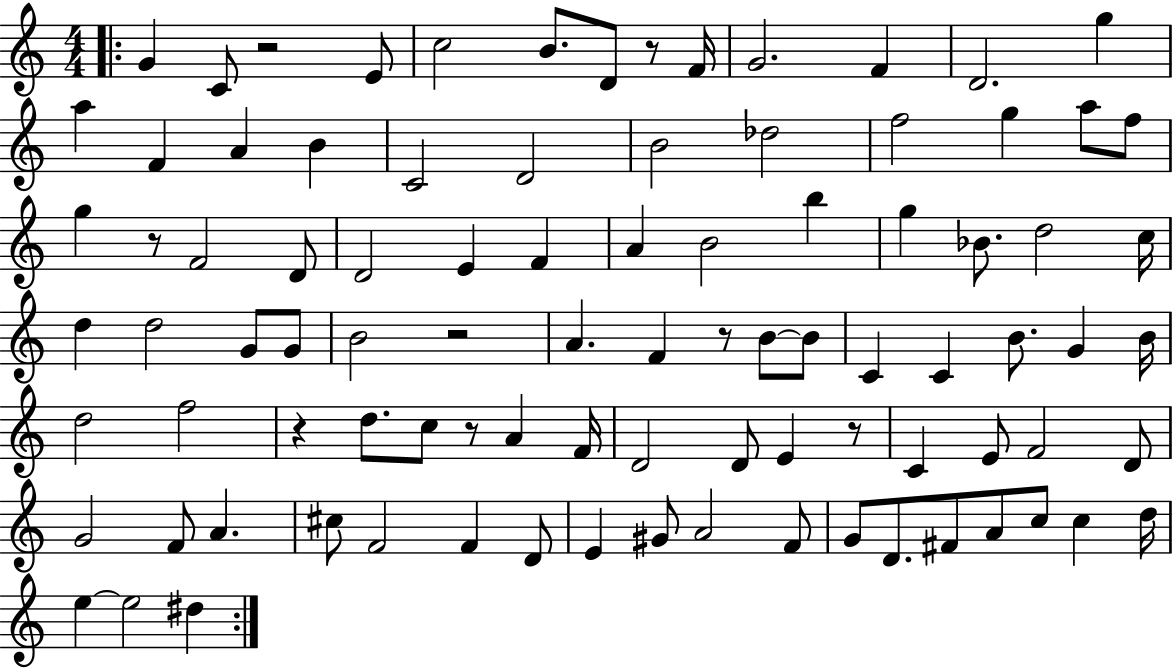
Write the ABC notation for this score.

X:1
T:
M:4/4
L:1/8
K:C
|: G2 C z4 E | c4 B3/2 D z F/2 | G6 F2 | D6 g2 |
a2 F2 A2 B2 | C4 D4 | B4 _d4 | f4 g2 a f |
g2 z F4 D | D4 E2 F2 | A2 B4 b2 | g2 _B3/2 d4 c/2 |
d2 d4 G G | B4 z4 | A3 F2 z B- B | C2 C2 B3/2 G2 B/2 |
d4 f4 | z2 d3/2 c z A2 F/2 | D4 D E2 z | C2 E F4 D |
G4 F A3 | ^c F4 F2 D | E2 ^G A4 F | G D3/2 ^F A c c2 d/2 |
e2- e4 ^d2 :|